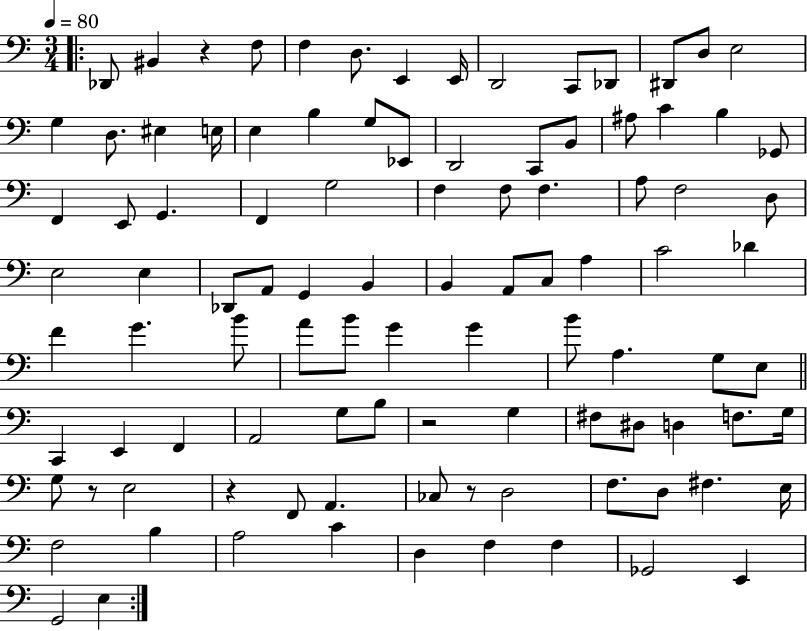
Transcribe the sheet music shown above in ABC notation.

X:1
T:
M:3/4
L:1/8
Q:1/4=80
K:C clef=bass
|: _D,, ^B,,2 z2 F, | F,2 D,3/2 E,,2 E,,/2 | D,,4 C,, _D,, | ^D,, =D, E,4 |
G,2 D,3/2 ^E,2 =E,/2 | E,2 B,2 G, _E,, | D,,4 C,, B,, | ^A, C2 B,2 _G,, |
F,,2 E,, G,,3 | F,,2 G,4 | F,2 F, F,3 | A, F,4 D, |
E,4 E,2 | _D,, A,, G,,2 B,,2 | B,,2 A,, C, A,2 | C4 _D2 |
F2 G3 B | A B G2 G2 | B A,3 G, E, ||
K:C clef=bass
C,,2 E,,2 F,,2 | A,,4 G, B, | z4 G,2 | ^F, ^D, =D,2 =F,3/2 G,/2 |
G, z E,4 | z2 F,, A,,3 | _C, z D,4 | F,3/2 D, ^F,3 E,/2 |
F,4 B,2 | A,4 C2 | D,2 F,2 F,2 | _G,,4 E,,2 |
G,,4 E,2 :|